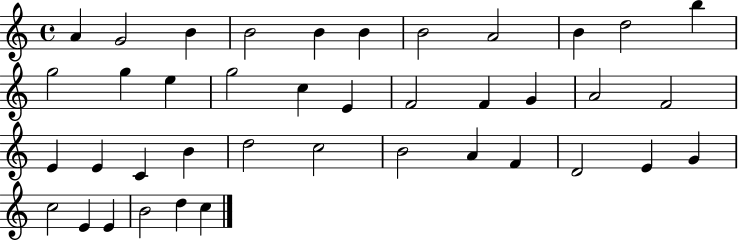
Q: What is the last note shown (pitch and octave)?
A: C5